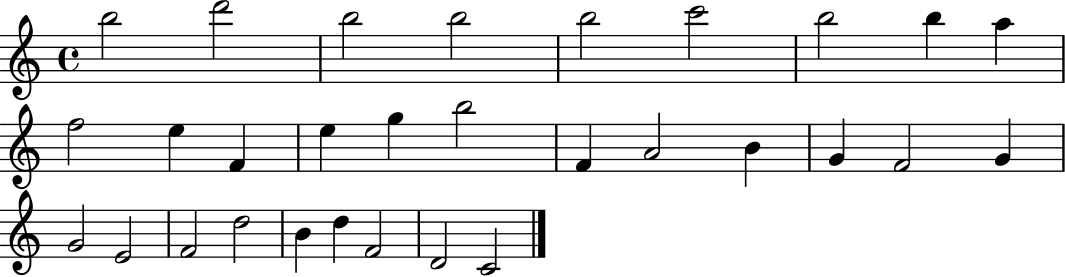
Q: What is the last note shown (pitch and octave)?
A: C4